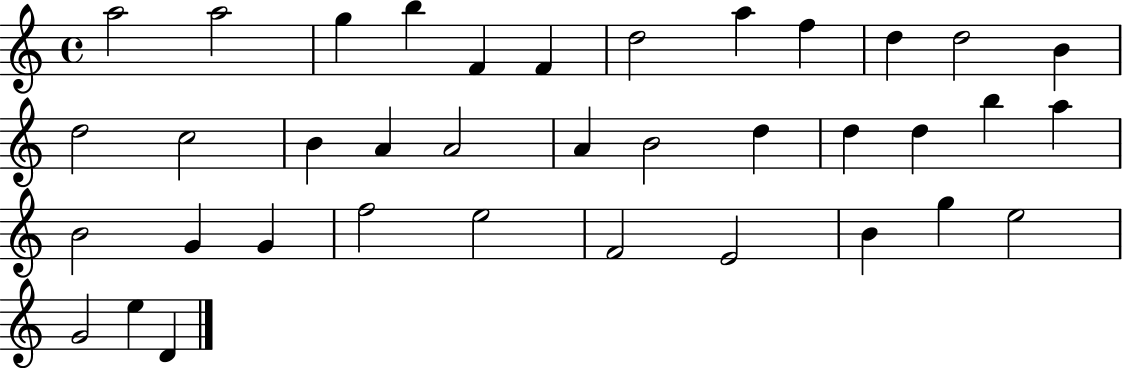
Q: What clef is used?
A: treble